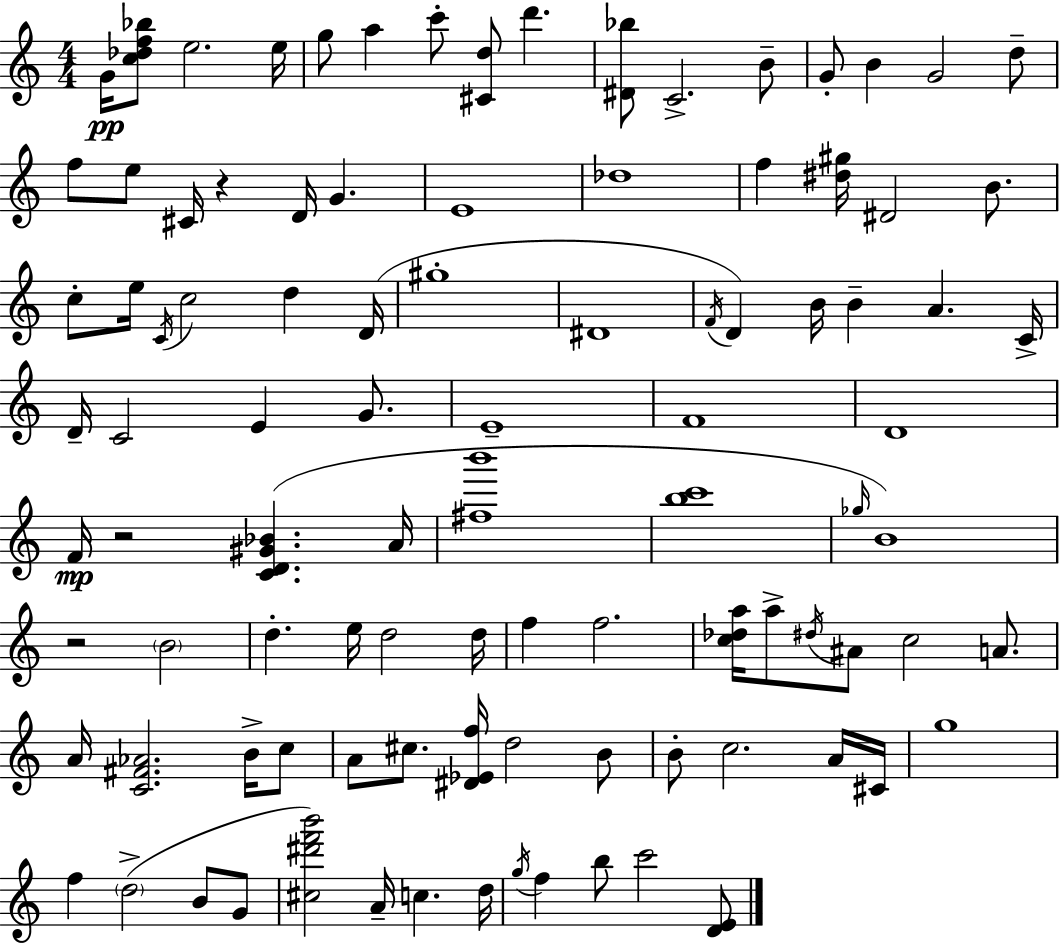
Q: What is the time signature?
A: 4/4